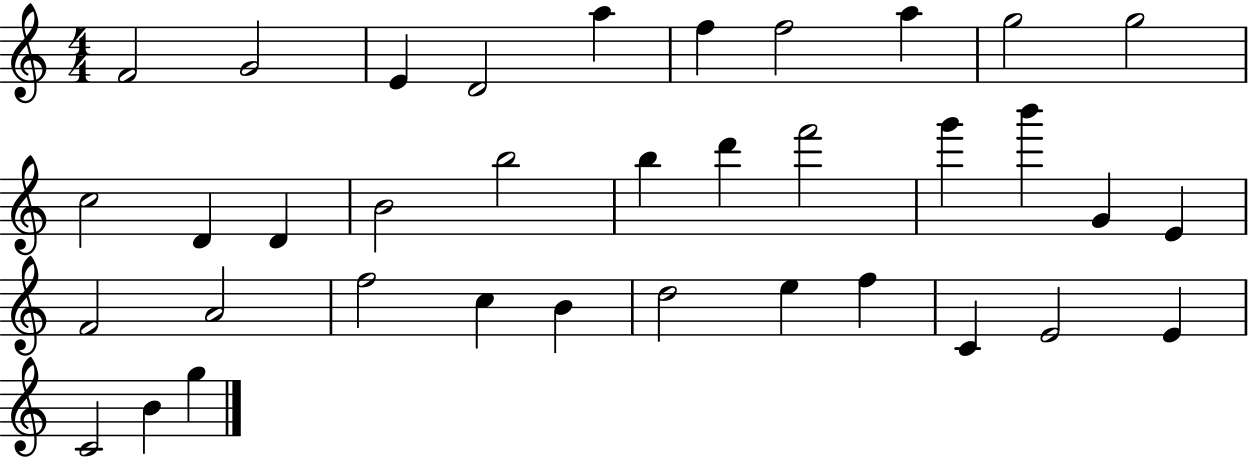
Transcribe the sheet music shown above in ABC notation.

X:1
T:
M:4/4
L:1/8
K:C
F4 G4 | E2 D4 a2 | f2 f4 a2 | g4 g4 |
c4 D2 D2 | B4 b4 | b2 d'2 f'4 | g'2 b'2 G2 E2 |
F4 A4 | f4 c2 B2 | d4 e2 f2 | C2 E4 E2 |
C4 B2 g2 |]